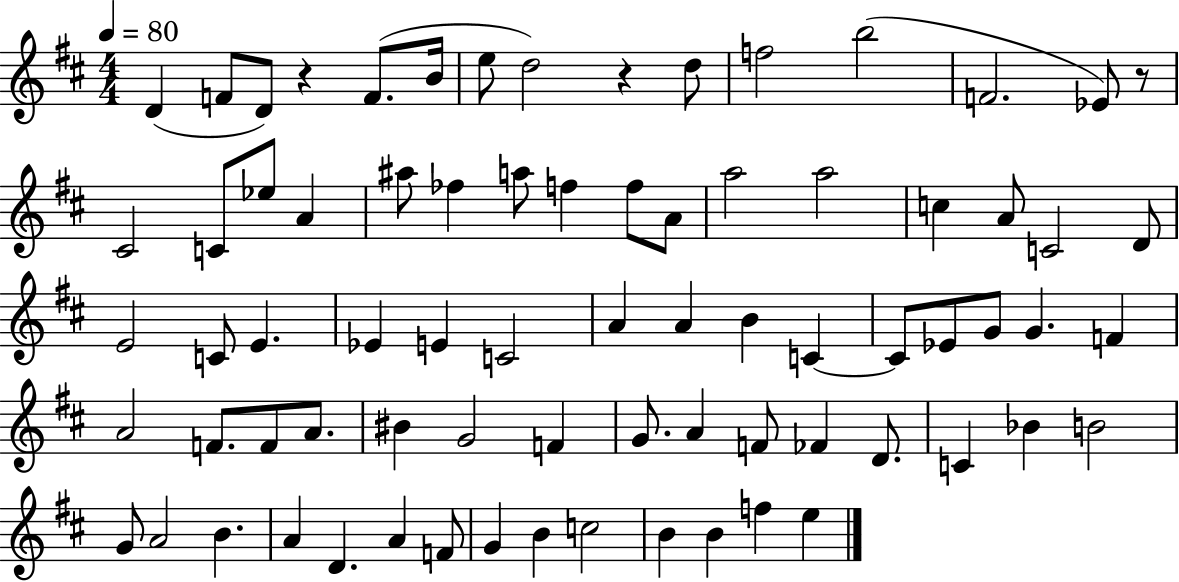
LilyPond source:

{
  \clef treble
  \numericTimeSignature
  \time 4/4
  \key d \major
  \tempo 4 = 80
  d'4( f'8 d'8) r4 f'8.( b'16 | e''8 d''2) r4 d''8 | f''2 b''2( | f'2. ees'8) r8 | \break cis'2 c'8 ees''8 a'4 | ais''8 fes''4 a''8 f''4 f''8 a'8 | a''2 a''2 | c''4 a'8 c'2 d'8 | \break e'2 c'8 e'4. | ees'4 e'4 c'2 | a'4 a'4 b'4 c'4~ | c'8 ees'8 g'8 g'4. f'4 | \break a'2 f'8. f'8 a'8. | bis'4 g'2 f'4 | g'8. a'4 f'8 fes'4 d'8. | c'4 bes'4 b'2 | \break g'8 a'2 b'4. | a'4 d'4. a'4 f'8 | g'4 b'4 c''2 | b'4 b'4 f''4 e''4 | \break \bar "|."
}